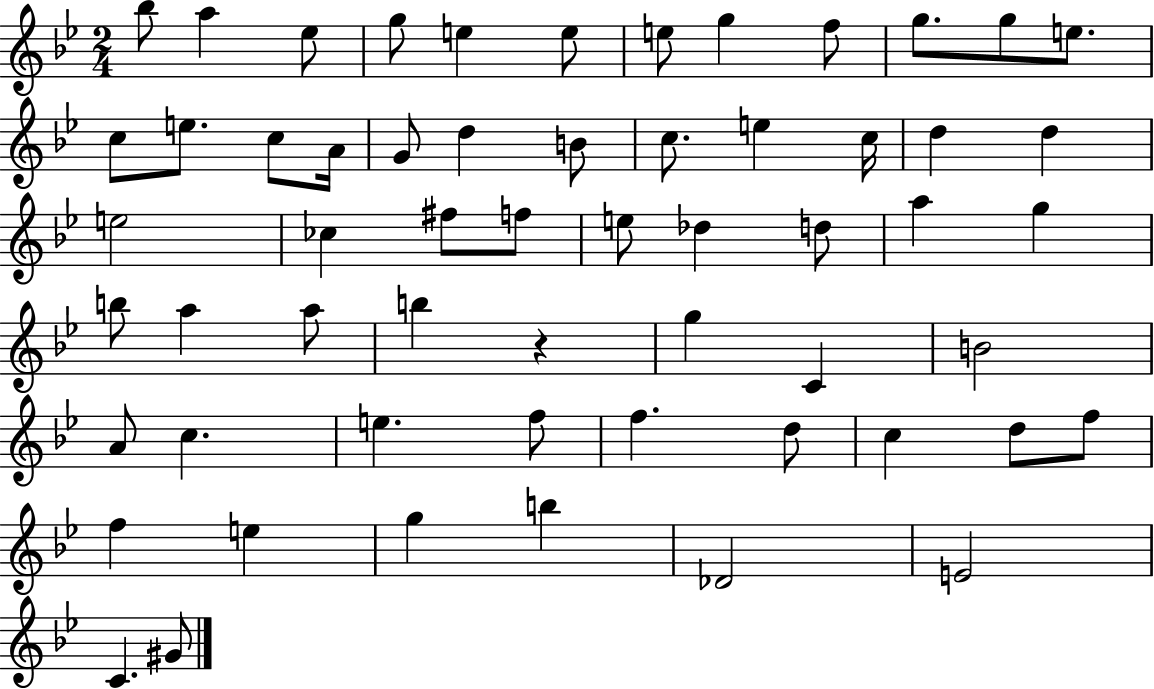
X:1
T:
M:2/4
L:1/8
K:Bb
b a2 e | g =e2 =e | =e g2 f | g3/2 g =e3/2 |
c =e3/2 c A/2 | G d2 =B | c3/2 =e2 c/2 | d2 d2 |
=e4 | _c2 ^f =f | =e _d2 =d | a2 g2 |
=b a2 a | =b2 z2 | g2 C2 | =B4 |
A c3 | =e3 f | f3 d | c2 d f |
f2 =e2 | g2 =b2 | _D4 | =E4 |
C3 ^G |]